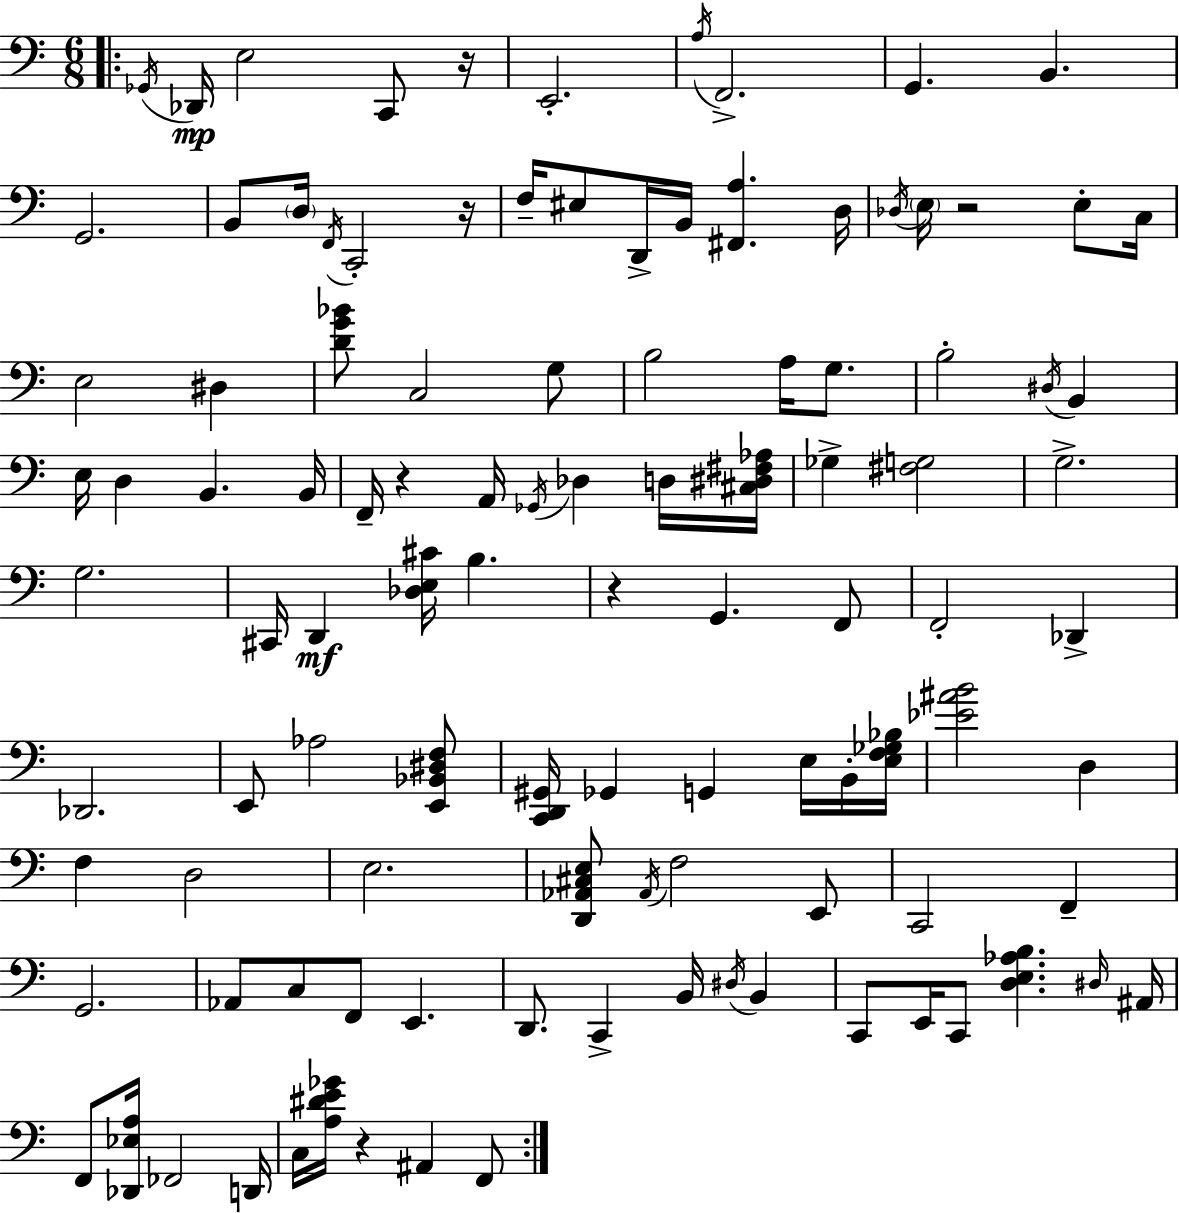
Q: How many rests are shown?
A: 6